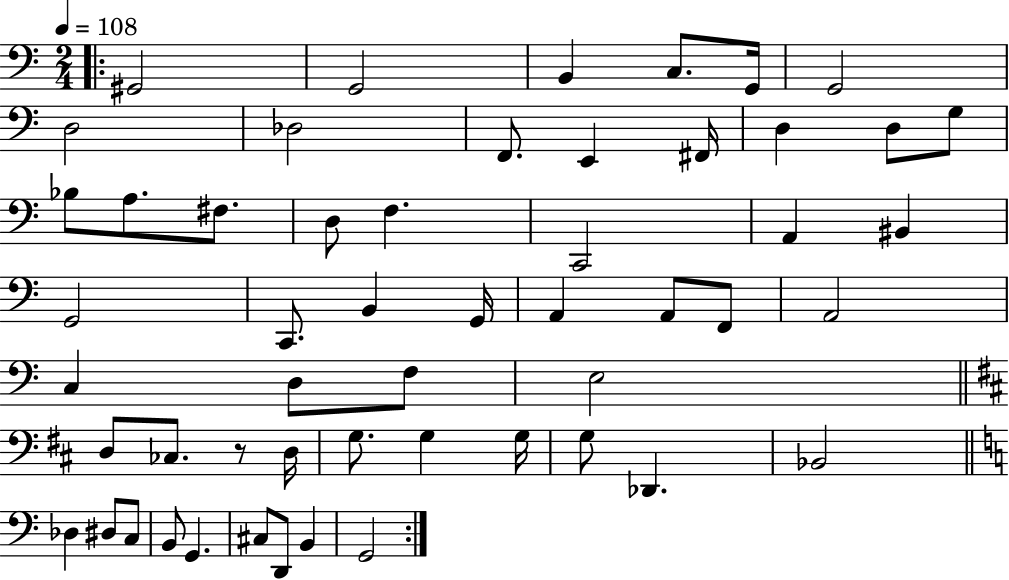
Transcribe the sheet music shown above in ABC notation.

X:1
T:
M:2/4
L:1/8
Q:1/4=108
K:C clef=bass
|: ^G,,4 | G,,4 | B,,2 C,3/2 G,,/2 | G,,4 |
D,4 | _D,4 | F,,3/2 E,,2 ^F,,/2 | D,2 D, G, |
_B, A,3/2 ^F,3/2 | D, F,3 | C,,4 | A,,2 ^B,,2 |
G,,4 | C,,3/2 B,,2 G,,/2 | A,,2 A,, F,, | A,,4 |
C,2 D, F, | E,4 ||
K:D clef=bass
D, _C,3/2 z D,/2 | G,3/2 G,2 G,/2 | G, _D,,3 | _B,,4 ||
K:C clef=bass
_D,2 ^D, C, | B,, G,,3 | ^C, D,, B,,2 | G,,4 :|